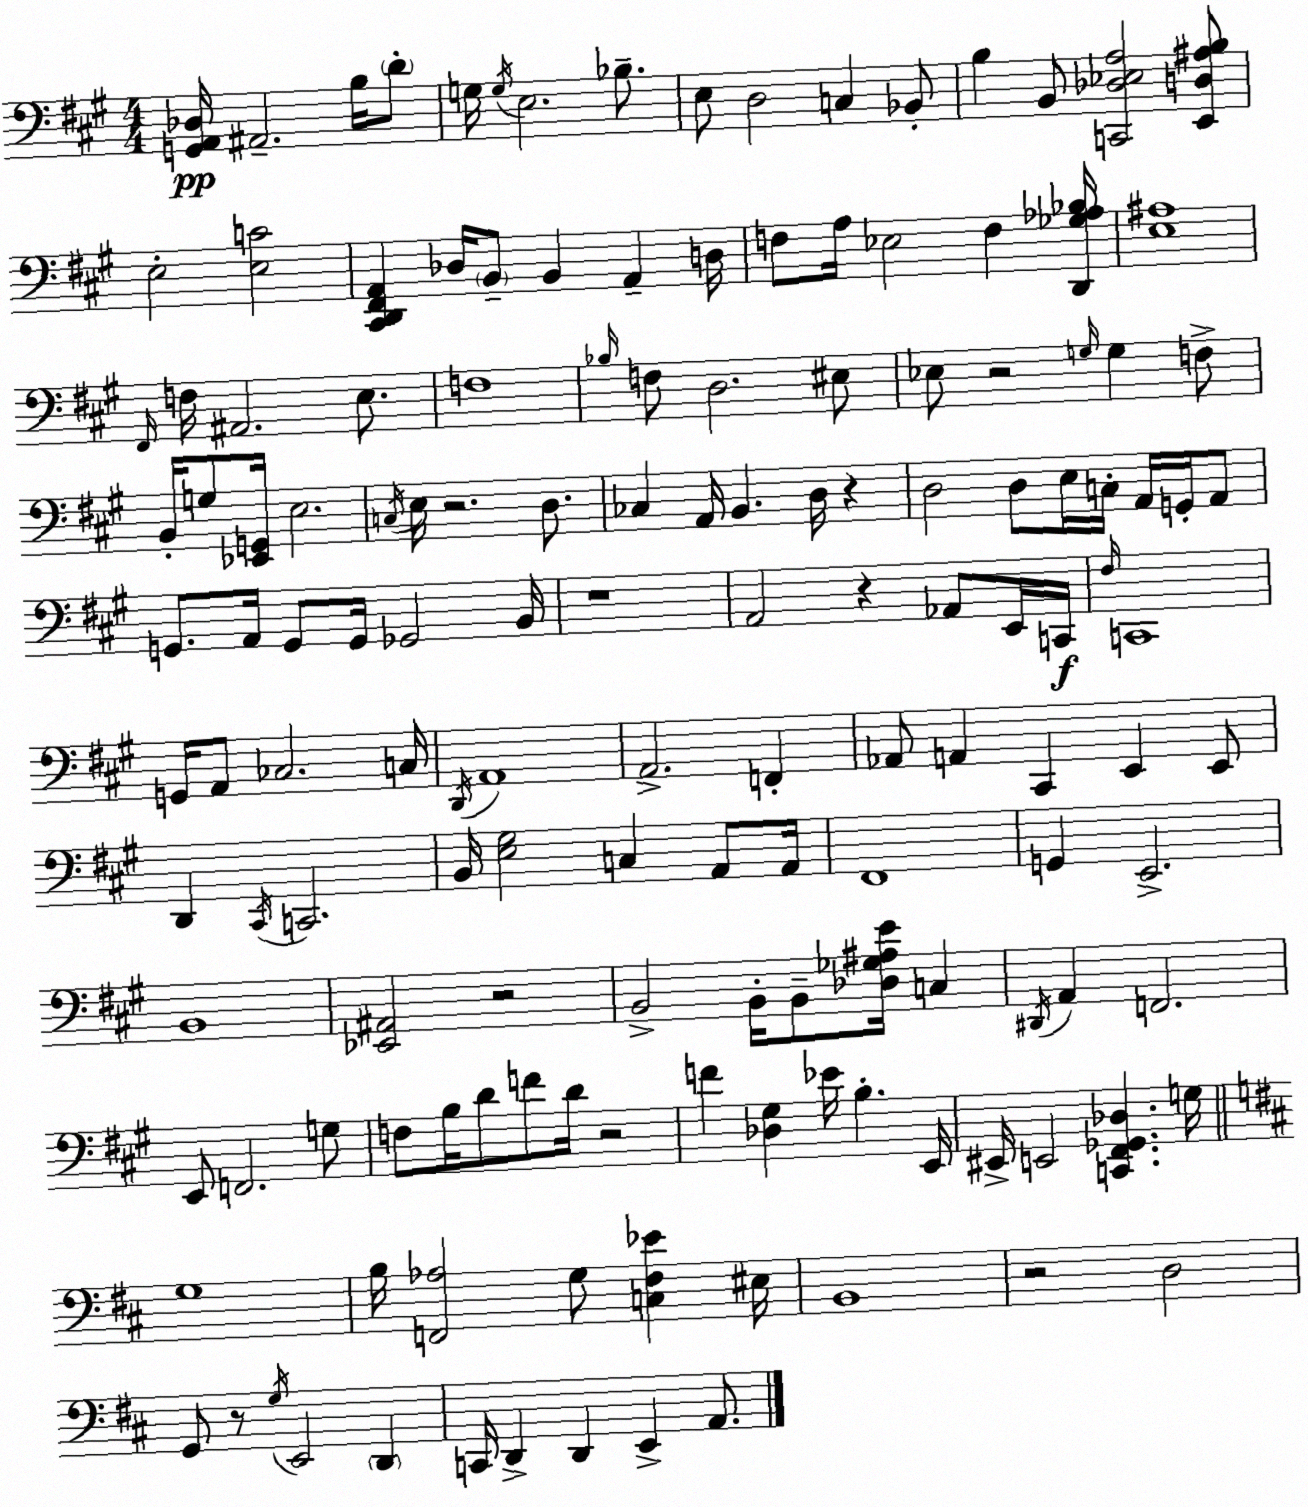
X:1
T:
M:4/4
L:1/8
K:A clef=bass
!pp![=G,,A,,_D,]/2 !tenuto!^A,,6 B,/2 .=D | =G,/2 {/=G,/2} E,6 !tenuto!_B,3/2 | E, D,4 =C,2 ._B,, | B,2 B,, [=C,,_D,_E,A,]4 [=E,,=D,^A,B,] |
.E,4 [E,=C]4 | [C,,D,,F,,A,,]2 _D,/2 !tenuto!B,, B,,2 !tenuto!A,,2 =D,/2 | =F, A,/2 _E,4 =F,2 [D,,_G,_A,_B,]/2 | [E,^A,]8 |
{F,,/2} =F,/2 ^A,,6 E,3/2 | =F,8 | {_B,/2} =F, D,6 ^E, | _E, z4 {=G,/2} =G,2 !accent!=F, |
.B,,/2 =G, [_E,,=G,,]/2 =E,6 | {/=C,/2} E,/2 z6 D,3/2 | _C,2 A,,/2 B,,3 D,/2 z2 | D,4 D, E,/2 .=C,/2 A,,/2 .=G,,/2 A,, |
=G,,3/2 A,,/2 =G,, =G,,/2 _G,,4 B,,/2 | z8 | A,,4 z2 _A,, E,,/2 !f!=C,,/2 | {F,/2} =C,,8 |
=G,,/2 A,, _C,6 =C,/2 | {/D,,/2} A,,8 | !accent!A,,6 .=F,,2 | _A,, =A,,2 C,,2 E,,2 E,, |
D,,2 {/C,,/2} =C,,6 | B,,/2 [E,G,]4 =C,2 A,, A,,/2 | F,,8 | =G,,2 !accent!E,,6 |
B,,8 | [_E,,^A,,]4 z4 | !accent!B,,4 .B,,/2 !tenuto!B,, [_D,_G,^A,E]/2 =C,2 | {/^D,,/2} A,,2 =F,,6 |
E,, =F,,6 =G, | =F, B,/2 D =F D/2 z4 | =F2 [_D,G,]2 _E/2 .B,3 =E,,/2 | !accent!^E,,/2 =E,,4 [=C,,F,,_G,,_D,]3 =G,/2 ||
K:D clef=bass
G,8 | B,/2 [=F,,_A,]4 G, [=C,^F,_E]2 ^E,/2 | B,,8 | z4 D,4 |
G,, z {/G,/2} E,,4 D,,2 | =C,,/2 !accent!D,,2 D,,2 !accent!E,,2 A,,3/2 |]